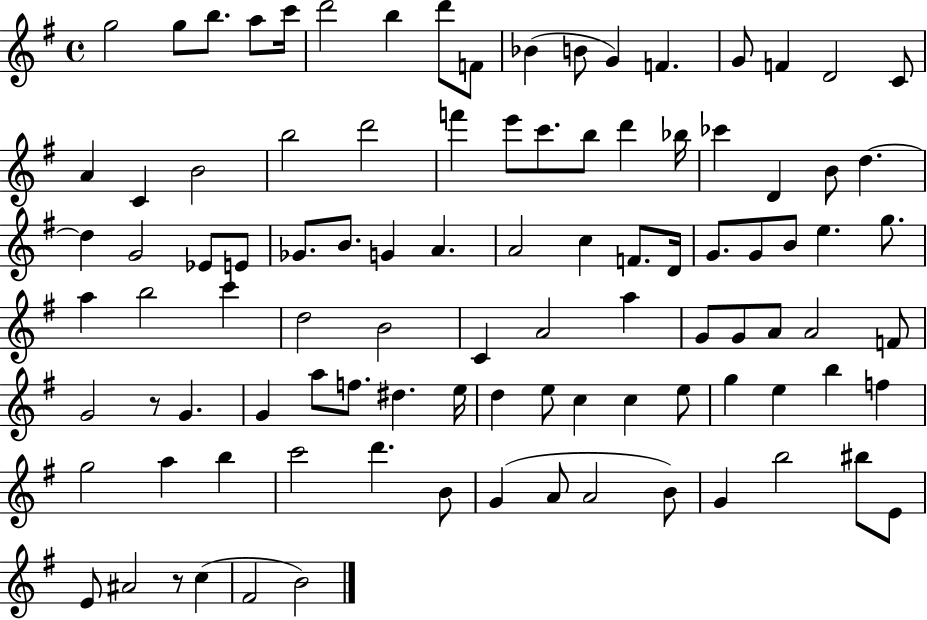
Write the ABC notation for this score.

X:1
T:
M:C
L:1/8
K:G
g4 g b3/2 a c'/2 | d'4 b2 d' =F | (_B2 =B G2) =F3 | G =F2 D4 C |
A2 C2 B4 | b4 d'4 | =f'2 e' c'3/2 b d'2 _b/2 | _c'2 D2 B d3- |
d2 G4 _E =E | _G3/2 B3/2 =G2 A3 | A4 c2 =F3/2 D/2 | G3/2 G B e3 g3/2 |
a2 b4 c'2 | d4 B4 | C2 A4 a2 | G G A A4 =F |
G4 z G3 | G2 a =f3/2 ^d3 e/2 | d2 e c2 c2 e | g2 e2 b2 =f2 |
g4 a2 b2 | c'4 d'3 B | (G2 A A4 B) | G2 b4 ^b E |
E ^A4 z (c2 | F4 B4) |]